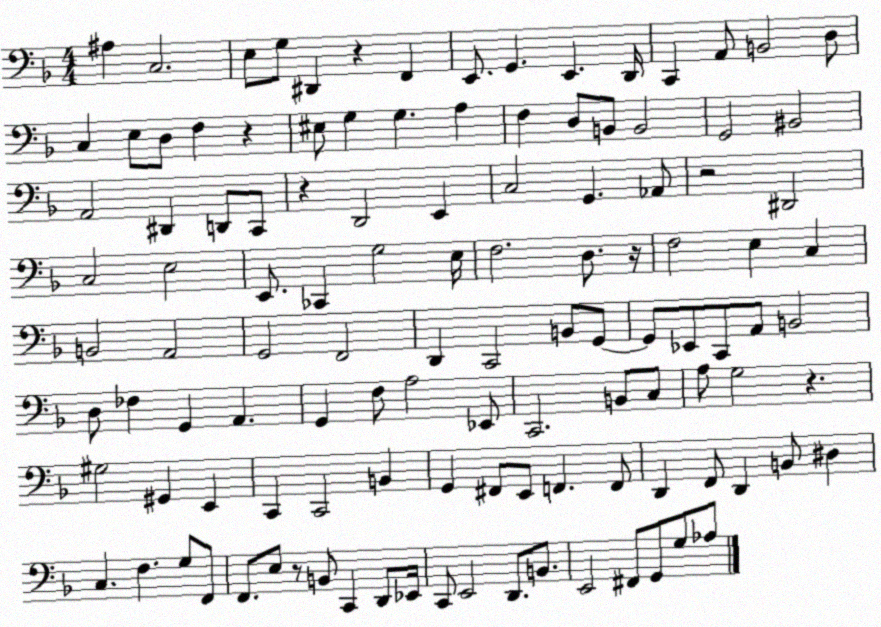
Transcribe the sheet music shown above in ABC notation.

X:1
T:
M:4/4
L:1/8
K:F clef=bass
^A,2 C,6 | E, G, ^D,,2 z2 F,,2 | E,,3/2 G,,3 E,,3 D,,/2 | C,,2 A,, =B,,4 D, |
C,2 E, D, F,2 z2 | ^E, G,2 G,3 A,2 | F,2 D, =B,, =B,,4 | G,,4 ^B,,4 |
A,,4 ^D,,2 =D,, C,, | z2 D,,4 E,,2 | C,4 G,,3 _A,, | z4 ^D,,4 |
C,4 E,4 | E,,3/2 _C,,2 G,4 E,/2 | F,6 D,3/2 z/2 | F,4 E,2 C,2 |
=B,,4 A,,4 | G,,4 F,,4 | D,,2 C,,4 =B,, G,,- | G,, _E,, C,, A,, =B,,4 |
D, _F,2 G,,2 A,,3 | G,,2 F, A,4 _E,, | C,,6 =B,, C, | A, G,4 z3 |
^G,4 ^G,,2 E,,2 | C,,2 C,,4 =B,,2 | G,,2 ^F,, E,, =F,,3 =F,, | D,,2 F,, D,,2 =B,, ^D,2 |
C,3 F,3 G, F,, | F,,3/2 E, z =B,, C,,2 D,, _E,,/2 | C,, E,,4 D,,3/2 =B,,3/2 | E,,4 ^F,, G,, G, _A, |]